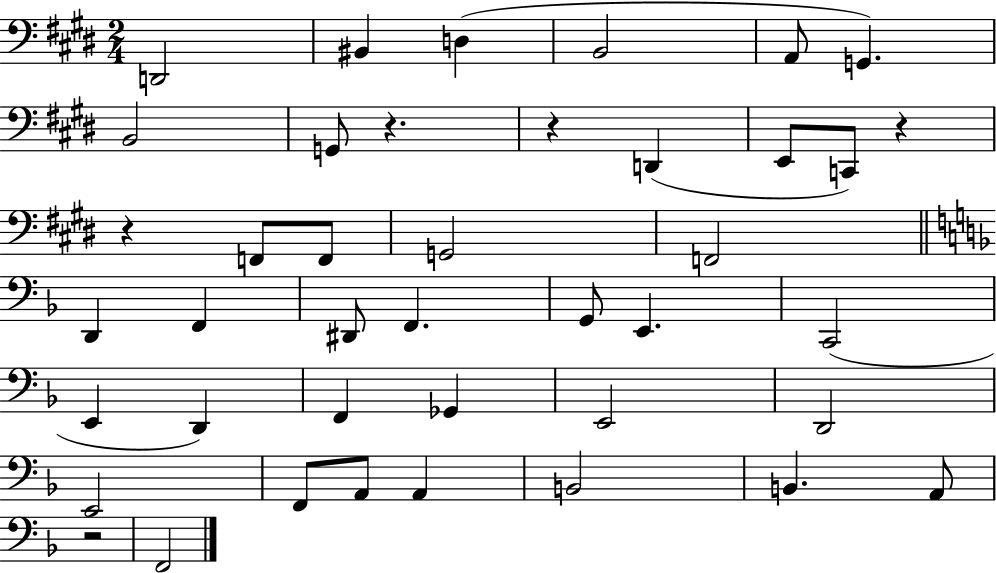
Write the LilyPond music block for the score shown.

{
  \clef bass
  \numericTimeSignature
  \time 2/4
  \key e \major
  d,2 | bis,4 d4( | b,2 | a,8 g,4.) | \break b,2 | g,8 r4. | r4 d,4( | e,8 c,8) r4 | \break r4 f,8 f,8 | g,2 | f,2 | \bar "||" \break \key d \minor d,4 f,4 | dis,8 f,4. | g,8 e,4. | c,2( | \break e,4 d,4) | f,4 ges,4 | e,2 | d,2 | \break e,2 | f,8 a,8 a,4 | b,2 | b,4. a,8 | \break r2 | f,2 | \bar "|."
}